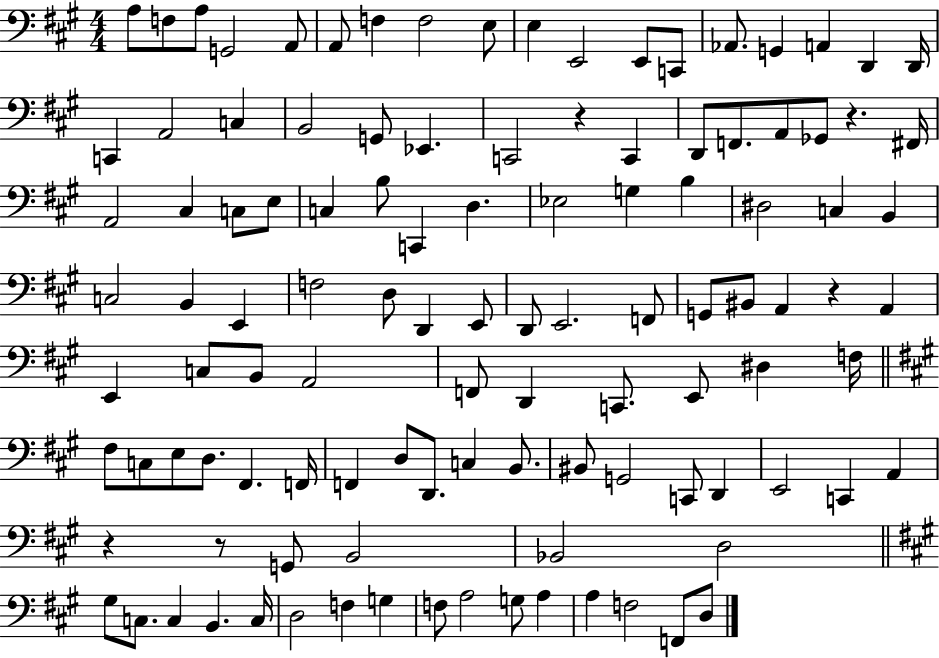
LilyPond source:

{
  \clef bass
  \numericTimeSignature
  \time 4/4
  \key a \major
  a8 f8 a8 g,2 a,8 | a,8 f4 f2 e8 | e4 e,2 e,8 c,8 | aes,8. g,4 a,4 d,4 d,16 | \break c,4 a,2 c4 | b,2 g,8 ees,4. | c,2 r4 c,4 | d,8 f,8. a,8 ges,8 r4. fis,16 | \break a,2 cis4 c8 e8 | c4 b8 c,4 d4. | ees2 g4 b4 | dis2 c4 b,4 | \break c2 b,4 e,4 | f2 d8 d,4 e,8 | d,8 e,2. f,8 | g,8 bis,8 a,4 r4 a,4 | \break e,4 c8 b,8 a,2 | f,8 d,4 c,8. e,8 dis4 f16 | \bar "||" \break \key a \major fis8 c8 e8 d8. fis,4. f,16 | f,4 d8 d,8. c4 b,8. | bis,8 g,2 c,8 d,4 | e,2 c,4 a,4 | \break r4 r8 g,8 b,2 | bes,2 d2 | \bar "||" \break \key a \major gis8 c8. c4 b,4. c16 | d2 f4 g4 | f8 a2 g8 a4 | a4 f2 f,8 d8 | \break \bar "|."
}